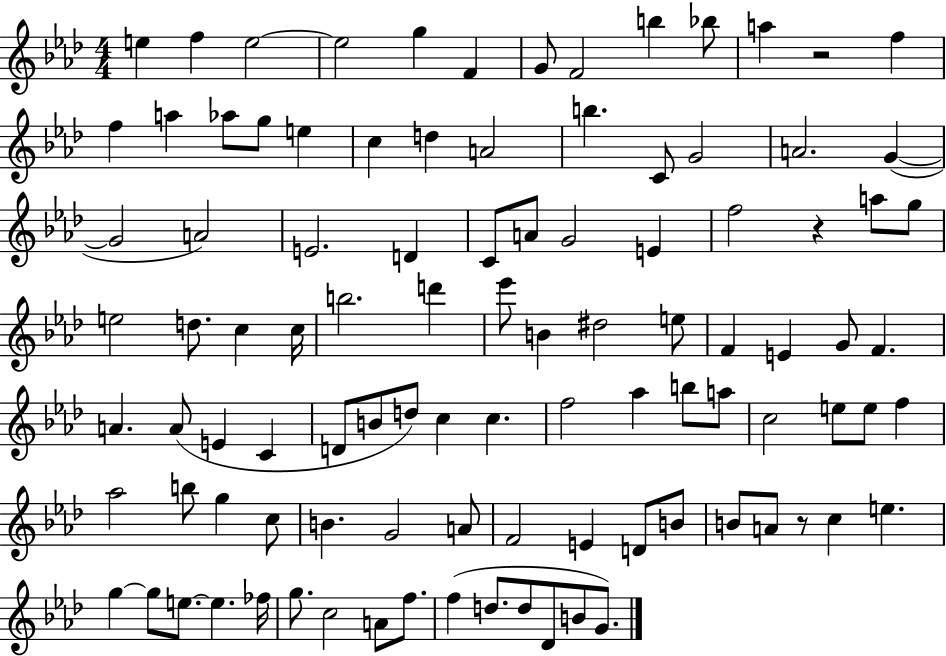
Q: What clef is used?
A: treble